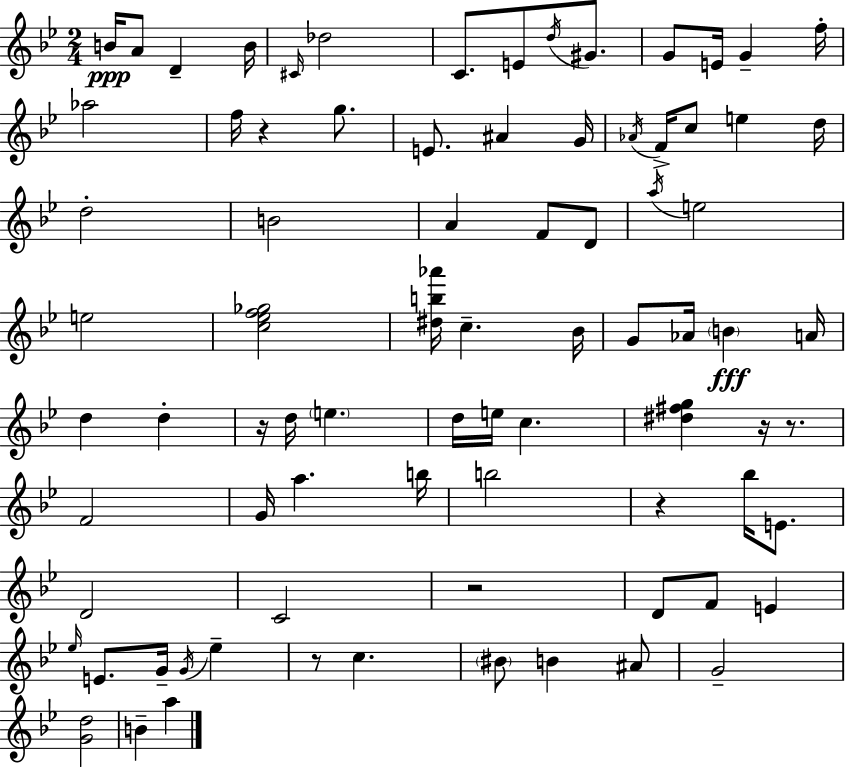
X:1
T:
M:2/4
L:1/8
K:Bb
!ppp!=B/2 A !tenuto!D2 =B/2 | {^C/2} _d4 | C3/2 =E {/d/2} ^G3/2 | G =E/2 !tenuto!G2 .f/2 |
_a4 | f/2 z2 g3/2 | =E3/2 ^A2 G/2 | {/_A/2} !accent!F/2 c =e2 d/2 |
.d4 | =B4 | A2 F D | {/a/2} =e4 |
=e4 | [cef_g]4 | [^d=b_a']/2 !tenuto!c3 _B/2 | G _A/2 !fff!=B2 =A/2 |
d2 .d2 | z/2 d/2 =e3 | d/2 =e/2 c3 | [^d^fg]2 z/2 z3/2 |
F4 | G/2 a3 =b/2 | =b4 | z2 b/2 =E3/2 |
D4 | C4 | z4 | D F =E2 |
{e/2} =E3/2 !tenuto!G/2 {/G/2} !tenuto!_e2 | z c3 | ^B =B2 ^A | !tenuto!G4 |
[Gd]4 | !tenuto!=B2 a2 |]